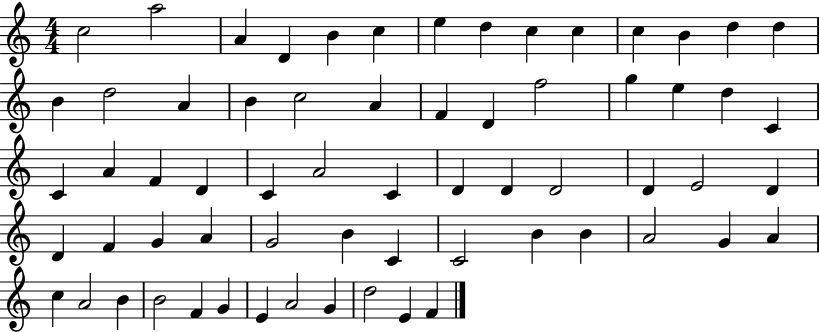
C5/h A5/h A4/q D4/q B4/q C5/q E5/q D5/q C5/q C5/q C5/q B4/q D5/q D5/q B4/q D5/h A4/q B4/q C5/h A4/q F4/q D4/q F5/h G5/q E5/q D5/q C4/q C4/q A4/q F4/q D4/q C4/q A4/h C4/q D4/q D4/q D4/h D4/q E4/h D4/q D4/q F4/q G4/q A4/q G4/h B4/q C4/q C4/h B4/q B4/q A4/h G4/q A4/q C5/q A4/h B4/q B4/h F4/q G4/q E4/q A4/h G4/q D5/h E4/q F4/q